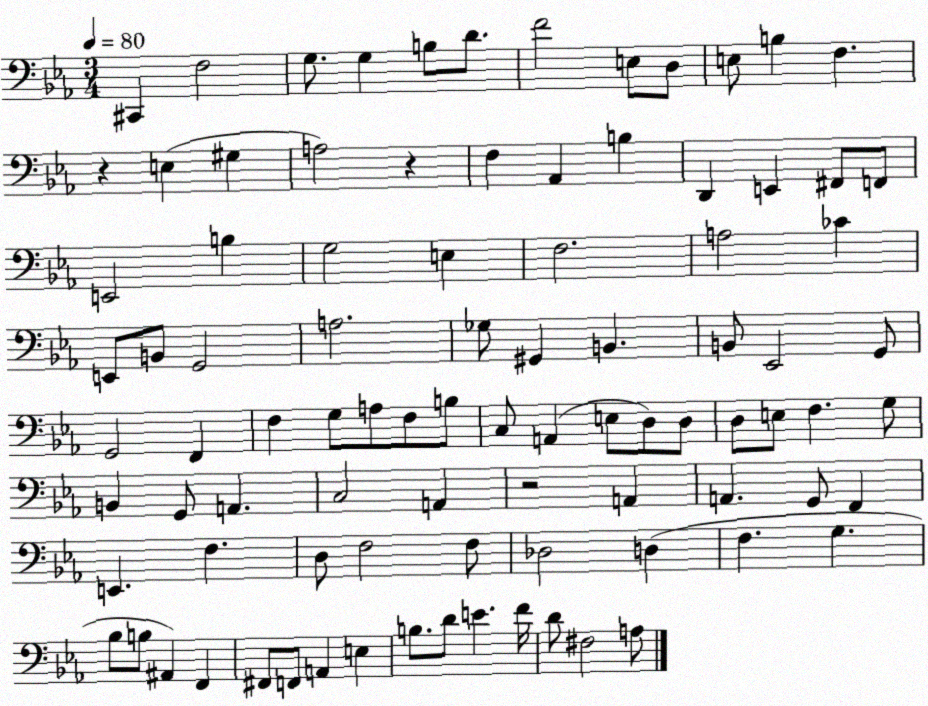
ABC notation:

X:1
T:
M:3/4
L:1/8
Q:1/4=80
K:Eb clef=bass
^C,,2 F,4 | G,3/2 G,2 =B, D3/2 | F4 =E, D, | =E, =B,2 F,3 |
z2 (=E,2 ^G,2 | =A,4) z2 | F,2 A,,2 =B,2 | D,,2 =E,,2 ^F,, =F,, |
=E,,4 =B,2 | G,4 =E,2 | F,6 | =A,4 _C2 |
=E,, =B,, G,,4 | =A,6 | _G, ^G,,2 =B,,3 | =B,, E,,4 G,, |
G,,4 F,,2 | F,2 G, =A, F, =B, | C, (=A,,2 =E, D,) D, | D, =E, F,3 G, |
=B,,2 G,, =A,,3 | C,4 =A,,2 | z4 =A,,2 | =A,,3 G,, F,,2 |
=E,,3 F,3 | D, F,4 F, | _D,4 (=D,2 | F,3 G,3 |
B, =B, ^A,,2) F,,2 | ^F,, =F,, =A,,2 =E,2 | =B,3/2 D =E3 F/2 | D ^F,4 =A, |]